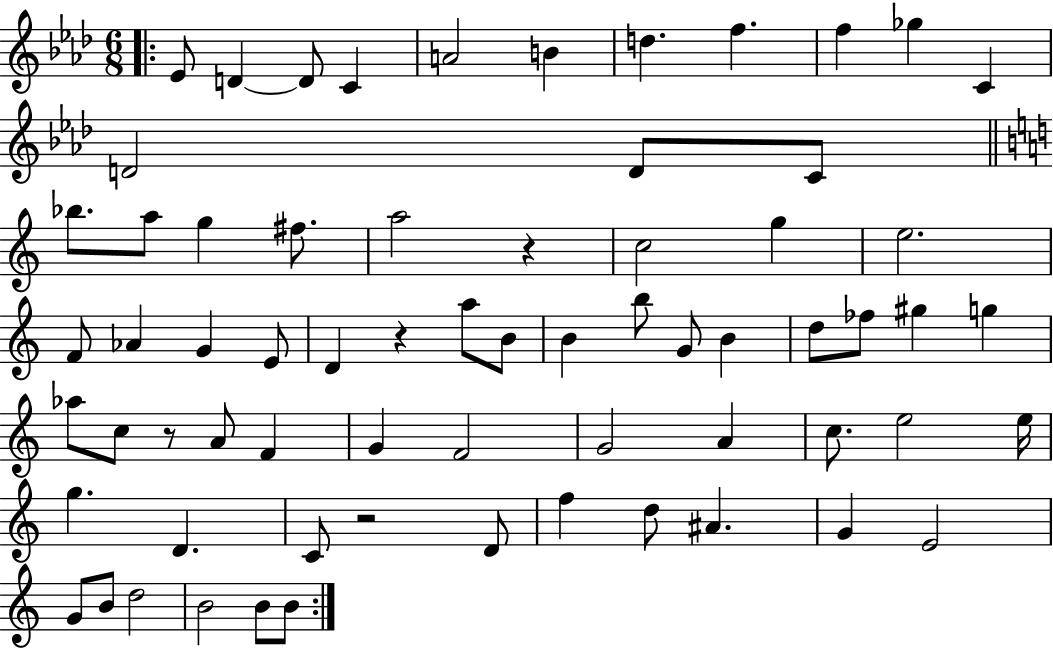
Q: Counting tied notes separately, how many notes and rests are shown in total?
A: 67